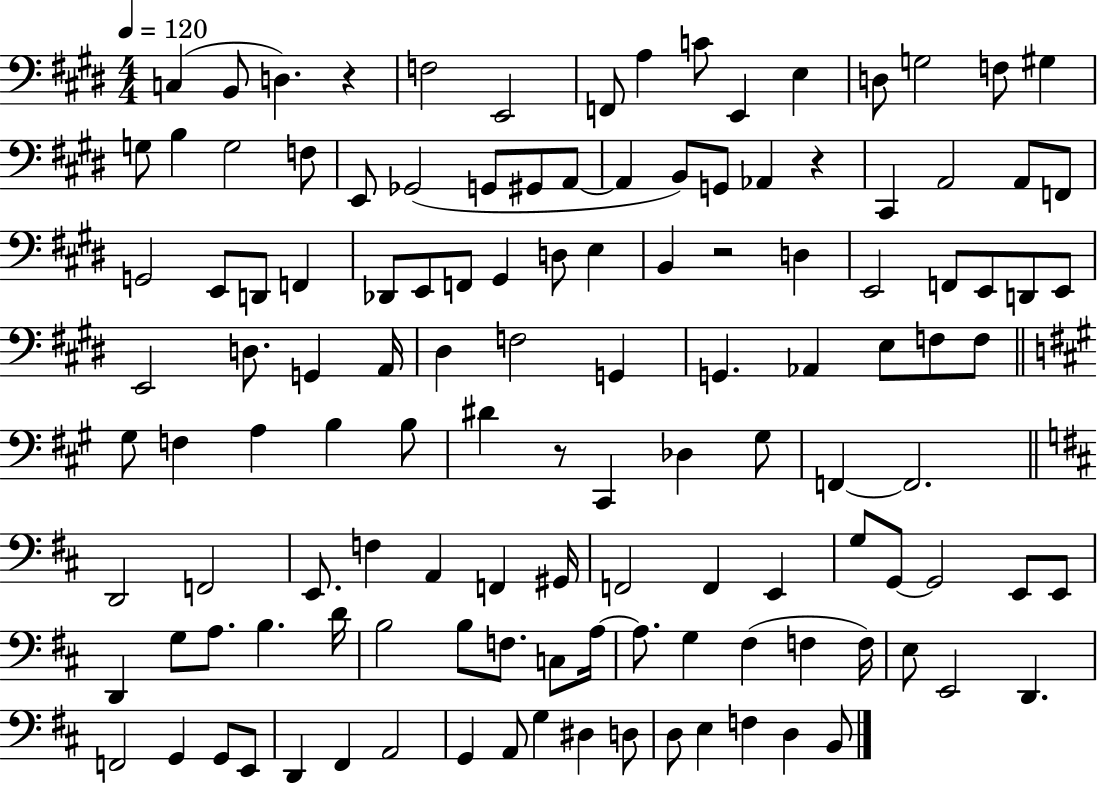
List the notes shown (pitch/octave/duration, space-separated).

C3/q B2/e D3/q. R/q F3/h E2/h F2/e A3/q C4/e E2/q E3/q D3/e G3/h F3/e G#3/q G3/e B3/q G3/h F3/e E2/e Gb2/h G2/e G#2/e A2/e A2/q B2/e G2/e Ab2/q R/q C#2/q A2/h A2/e F2/e G2/h E2/e D2/e F2/q Db2/e E2/e F2/e G#2/q D3/e E3/q B2/q R/h D3/q E2/h F2/e E2/e D2/e E2/e E2/h D3/e. G2/q A2/s D#3/q F3/h G2/q G2/q. Ab2/q E3/e F3/e F3/e G#3/e F3/q A3/q B3/q B3/e D#4/q R/e C#2/q Db3/q G#3/e F2/q F2/h. D2/h F2/h E2/e. F3/q A2/q F2/q G#2/s F2/h F2/q E2/q G3/e G2/e G2/h E2/e E2/e D2/q G3/e A3/e. B3/q. D4/s B3/h B3/e F3/e. C3/e A3/s A3/e. G3/q F#3/q F3/q F3/s E3/e E2/h D2/q. F2/h G2/q G2/e E2/e D2/q F#2/q A2/h G2/q A2/e G3/q D#3/q D3/e D3/e E3/q F3/q D3/q B2/e